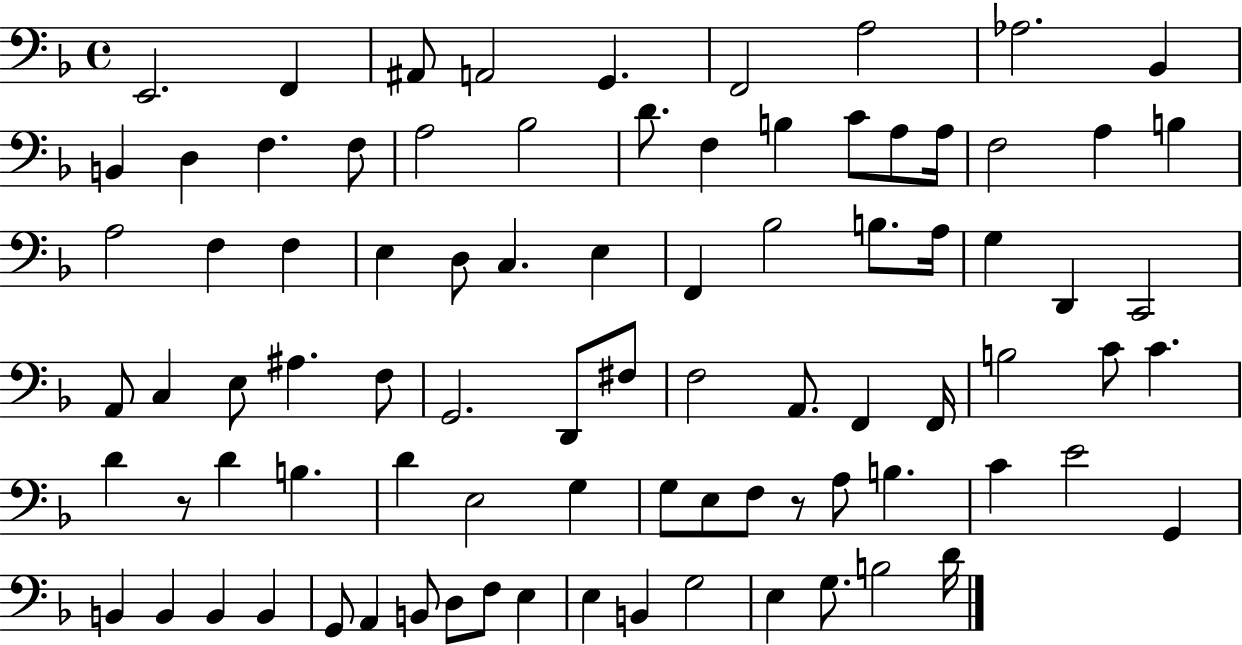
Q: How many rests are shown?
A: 2